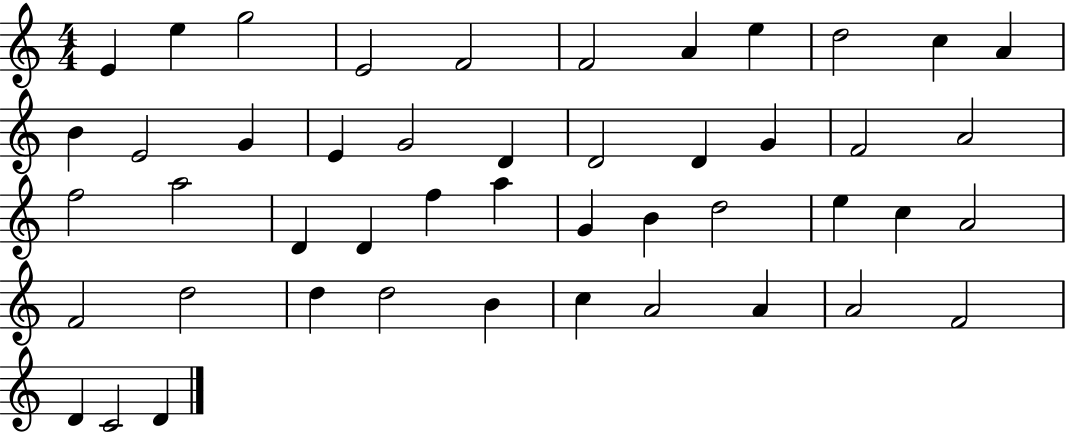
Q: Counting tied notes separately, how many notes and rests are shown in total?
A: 47